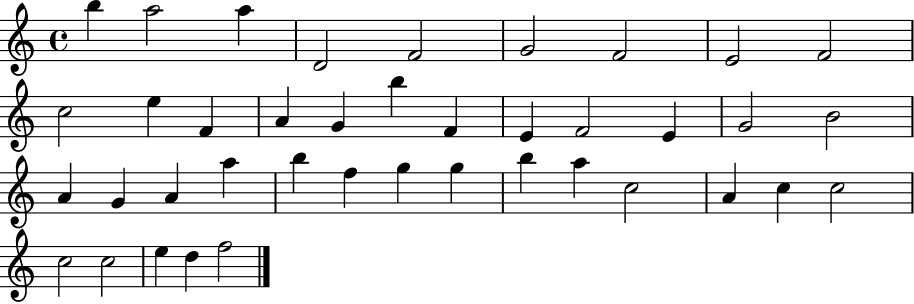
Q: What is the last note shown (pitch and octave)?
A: F5